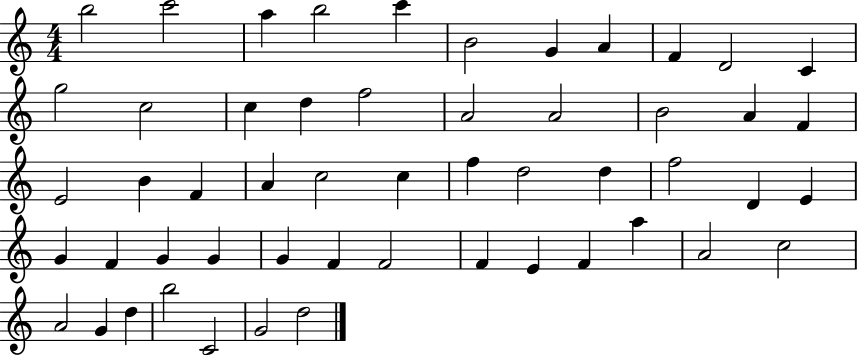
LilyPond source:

{
  \clef treble
  \numericTimeSignature
  \time 4/4
  \key c \major
  b''2 c'''2 | a''4 b''2 c'''4 | b'2 g'4 a'4 | f'4 d'2 c'4 | \break g''2 c''2 | c''4 d''4 f''2 | a'2 a'2 | b'2 a'4 f'4 | \break e'2 b'4 f'4 | a'4 c''2 c''4 | f''4 d''2 d''4 | f''2 d'4 e'4 | \break g'4 f'4 g'4 g'4 | g'4 f'4 f'2 | f'4 e'4 f'4 a''4 | a'2 c''2 | \break a'2 g'4 d''4 | b''2 c'2 | g'2 d''2 | \bar "|."
}